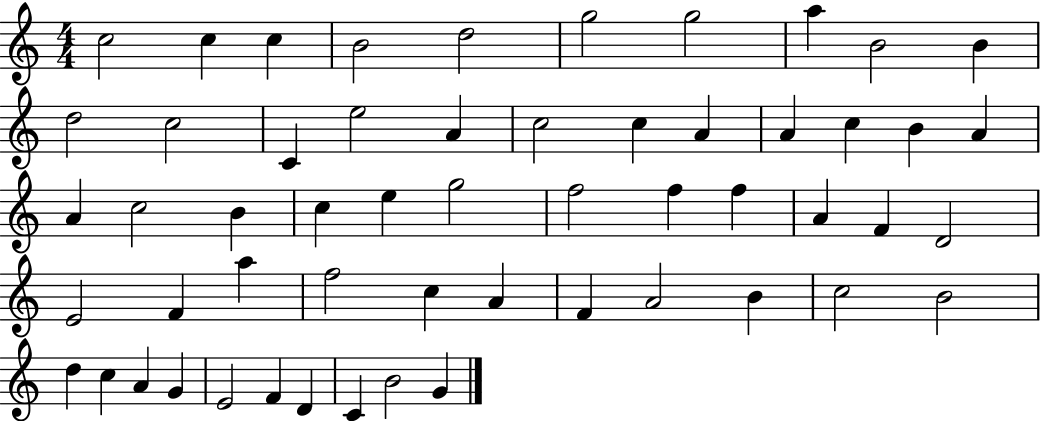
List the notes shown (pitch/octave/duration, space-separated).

C5/h C5/q C5/q B4/h D5/h G5/h G5/h A5/q B4/h B4/q D5/h C5/h C4/q E5/h A4/q C5/h C5/q A4/q A4/q C5/q B4/q A4/q A4/q C5/h B4/q C5/q E5/q G5/h F5/h F5/q F5/q A4/q F4/q D4/h E4/h F4/q A5/q F5/h C5/q A4/q F4/q A4/h B4/q C5/h B4/h D5/q C5/q A4/q G4/q E4/h F4/q D4/q C4/q B4/h G4/q